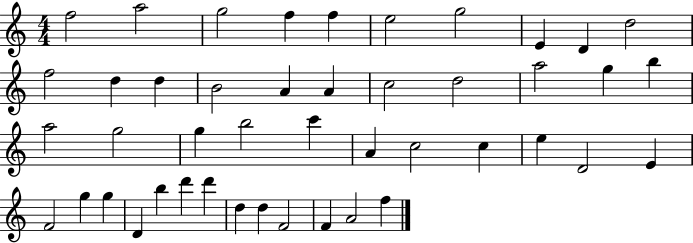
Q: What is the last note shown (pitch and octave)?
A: F5